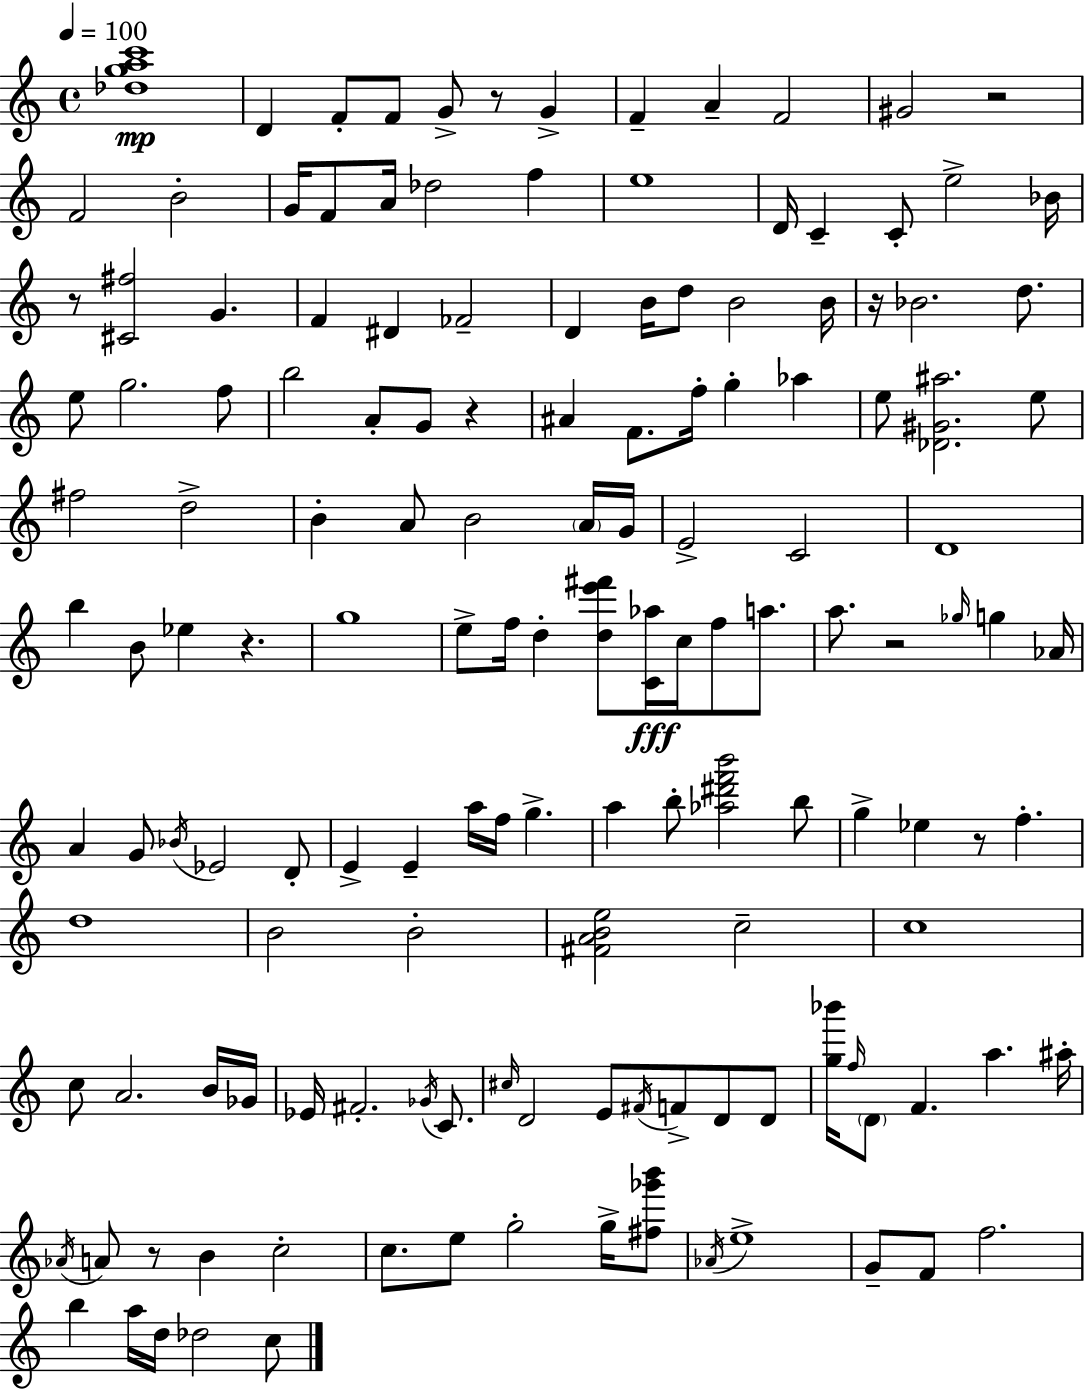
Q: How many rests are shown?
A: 9